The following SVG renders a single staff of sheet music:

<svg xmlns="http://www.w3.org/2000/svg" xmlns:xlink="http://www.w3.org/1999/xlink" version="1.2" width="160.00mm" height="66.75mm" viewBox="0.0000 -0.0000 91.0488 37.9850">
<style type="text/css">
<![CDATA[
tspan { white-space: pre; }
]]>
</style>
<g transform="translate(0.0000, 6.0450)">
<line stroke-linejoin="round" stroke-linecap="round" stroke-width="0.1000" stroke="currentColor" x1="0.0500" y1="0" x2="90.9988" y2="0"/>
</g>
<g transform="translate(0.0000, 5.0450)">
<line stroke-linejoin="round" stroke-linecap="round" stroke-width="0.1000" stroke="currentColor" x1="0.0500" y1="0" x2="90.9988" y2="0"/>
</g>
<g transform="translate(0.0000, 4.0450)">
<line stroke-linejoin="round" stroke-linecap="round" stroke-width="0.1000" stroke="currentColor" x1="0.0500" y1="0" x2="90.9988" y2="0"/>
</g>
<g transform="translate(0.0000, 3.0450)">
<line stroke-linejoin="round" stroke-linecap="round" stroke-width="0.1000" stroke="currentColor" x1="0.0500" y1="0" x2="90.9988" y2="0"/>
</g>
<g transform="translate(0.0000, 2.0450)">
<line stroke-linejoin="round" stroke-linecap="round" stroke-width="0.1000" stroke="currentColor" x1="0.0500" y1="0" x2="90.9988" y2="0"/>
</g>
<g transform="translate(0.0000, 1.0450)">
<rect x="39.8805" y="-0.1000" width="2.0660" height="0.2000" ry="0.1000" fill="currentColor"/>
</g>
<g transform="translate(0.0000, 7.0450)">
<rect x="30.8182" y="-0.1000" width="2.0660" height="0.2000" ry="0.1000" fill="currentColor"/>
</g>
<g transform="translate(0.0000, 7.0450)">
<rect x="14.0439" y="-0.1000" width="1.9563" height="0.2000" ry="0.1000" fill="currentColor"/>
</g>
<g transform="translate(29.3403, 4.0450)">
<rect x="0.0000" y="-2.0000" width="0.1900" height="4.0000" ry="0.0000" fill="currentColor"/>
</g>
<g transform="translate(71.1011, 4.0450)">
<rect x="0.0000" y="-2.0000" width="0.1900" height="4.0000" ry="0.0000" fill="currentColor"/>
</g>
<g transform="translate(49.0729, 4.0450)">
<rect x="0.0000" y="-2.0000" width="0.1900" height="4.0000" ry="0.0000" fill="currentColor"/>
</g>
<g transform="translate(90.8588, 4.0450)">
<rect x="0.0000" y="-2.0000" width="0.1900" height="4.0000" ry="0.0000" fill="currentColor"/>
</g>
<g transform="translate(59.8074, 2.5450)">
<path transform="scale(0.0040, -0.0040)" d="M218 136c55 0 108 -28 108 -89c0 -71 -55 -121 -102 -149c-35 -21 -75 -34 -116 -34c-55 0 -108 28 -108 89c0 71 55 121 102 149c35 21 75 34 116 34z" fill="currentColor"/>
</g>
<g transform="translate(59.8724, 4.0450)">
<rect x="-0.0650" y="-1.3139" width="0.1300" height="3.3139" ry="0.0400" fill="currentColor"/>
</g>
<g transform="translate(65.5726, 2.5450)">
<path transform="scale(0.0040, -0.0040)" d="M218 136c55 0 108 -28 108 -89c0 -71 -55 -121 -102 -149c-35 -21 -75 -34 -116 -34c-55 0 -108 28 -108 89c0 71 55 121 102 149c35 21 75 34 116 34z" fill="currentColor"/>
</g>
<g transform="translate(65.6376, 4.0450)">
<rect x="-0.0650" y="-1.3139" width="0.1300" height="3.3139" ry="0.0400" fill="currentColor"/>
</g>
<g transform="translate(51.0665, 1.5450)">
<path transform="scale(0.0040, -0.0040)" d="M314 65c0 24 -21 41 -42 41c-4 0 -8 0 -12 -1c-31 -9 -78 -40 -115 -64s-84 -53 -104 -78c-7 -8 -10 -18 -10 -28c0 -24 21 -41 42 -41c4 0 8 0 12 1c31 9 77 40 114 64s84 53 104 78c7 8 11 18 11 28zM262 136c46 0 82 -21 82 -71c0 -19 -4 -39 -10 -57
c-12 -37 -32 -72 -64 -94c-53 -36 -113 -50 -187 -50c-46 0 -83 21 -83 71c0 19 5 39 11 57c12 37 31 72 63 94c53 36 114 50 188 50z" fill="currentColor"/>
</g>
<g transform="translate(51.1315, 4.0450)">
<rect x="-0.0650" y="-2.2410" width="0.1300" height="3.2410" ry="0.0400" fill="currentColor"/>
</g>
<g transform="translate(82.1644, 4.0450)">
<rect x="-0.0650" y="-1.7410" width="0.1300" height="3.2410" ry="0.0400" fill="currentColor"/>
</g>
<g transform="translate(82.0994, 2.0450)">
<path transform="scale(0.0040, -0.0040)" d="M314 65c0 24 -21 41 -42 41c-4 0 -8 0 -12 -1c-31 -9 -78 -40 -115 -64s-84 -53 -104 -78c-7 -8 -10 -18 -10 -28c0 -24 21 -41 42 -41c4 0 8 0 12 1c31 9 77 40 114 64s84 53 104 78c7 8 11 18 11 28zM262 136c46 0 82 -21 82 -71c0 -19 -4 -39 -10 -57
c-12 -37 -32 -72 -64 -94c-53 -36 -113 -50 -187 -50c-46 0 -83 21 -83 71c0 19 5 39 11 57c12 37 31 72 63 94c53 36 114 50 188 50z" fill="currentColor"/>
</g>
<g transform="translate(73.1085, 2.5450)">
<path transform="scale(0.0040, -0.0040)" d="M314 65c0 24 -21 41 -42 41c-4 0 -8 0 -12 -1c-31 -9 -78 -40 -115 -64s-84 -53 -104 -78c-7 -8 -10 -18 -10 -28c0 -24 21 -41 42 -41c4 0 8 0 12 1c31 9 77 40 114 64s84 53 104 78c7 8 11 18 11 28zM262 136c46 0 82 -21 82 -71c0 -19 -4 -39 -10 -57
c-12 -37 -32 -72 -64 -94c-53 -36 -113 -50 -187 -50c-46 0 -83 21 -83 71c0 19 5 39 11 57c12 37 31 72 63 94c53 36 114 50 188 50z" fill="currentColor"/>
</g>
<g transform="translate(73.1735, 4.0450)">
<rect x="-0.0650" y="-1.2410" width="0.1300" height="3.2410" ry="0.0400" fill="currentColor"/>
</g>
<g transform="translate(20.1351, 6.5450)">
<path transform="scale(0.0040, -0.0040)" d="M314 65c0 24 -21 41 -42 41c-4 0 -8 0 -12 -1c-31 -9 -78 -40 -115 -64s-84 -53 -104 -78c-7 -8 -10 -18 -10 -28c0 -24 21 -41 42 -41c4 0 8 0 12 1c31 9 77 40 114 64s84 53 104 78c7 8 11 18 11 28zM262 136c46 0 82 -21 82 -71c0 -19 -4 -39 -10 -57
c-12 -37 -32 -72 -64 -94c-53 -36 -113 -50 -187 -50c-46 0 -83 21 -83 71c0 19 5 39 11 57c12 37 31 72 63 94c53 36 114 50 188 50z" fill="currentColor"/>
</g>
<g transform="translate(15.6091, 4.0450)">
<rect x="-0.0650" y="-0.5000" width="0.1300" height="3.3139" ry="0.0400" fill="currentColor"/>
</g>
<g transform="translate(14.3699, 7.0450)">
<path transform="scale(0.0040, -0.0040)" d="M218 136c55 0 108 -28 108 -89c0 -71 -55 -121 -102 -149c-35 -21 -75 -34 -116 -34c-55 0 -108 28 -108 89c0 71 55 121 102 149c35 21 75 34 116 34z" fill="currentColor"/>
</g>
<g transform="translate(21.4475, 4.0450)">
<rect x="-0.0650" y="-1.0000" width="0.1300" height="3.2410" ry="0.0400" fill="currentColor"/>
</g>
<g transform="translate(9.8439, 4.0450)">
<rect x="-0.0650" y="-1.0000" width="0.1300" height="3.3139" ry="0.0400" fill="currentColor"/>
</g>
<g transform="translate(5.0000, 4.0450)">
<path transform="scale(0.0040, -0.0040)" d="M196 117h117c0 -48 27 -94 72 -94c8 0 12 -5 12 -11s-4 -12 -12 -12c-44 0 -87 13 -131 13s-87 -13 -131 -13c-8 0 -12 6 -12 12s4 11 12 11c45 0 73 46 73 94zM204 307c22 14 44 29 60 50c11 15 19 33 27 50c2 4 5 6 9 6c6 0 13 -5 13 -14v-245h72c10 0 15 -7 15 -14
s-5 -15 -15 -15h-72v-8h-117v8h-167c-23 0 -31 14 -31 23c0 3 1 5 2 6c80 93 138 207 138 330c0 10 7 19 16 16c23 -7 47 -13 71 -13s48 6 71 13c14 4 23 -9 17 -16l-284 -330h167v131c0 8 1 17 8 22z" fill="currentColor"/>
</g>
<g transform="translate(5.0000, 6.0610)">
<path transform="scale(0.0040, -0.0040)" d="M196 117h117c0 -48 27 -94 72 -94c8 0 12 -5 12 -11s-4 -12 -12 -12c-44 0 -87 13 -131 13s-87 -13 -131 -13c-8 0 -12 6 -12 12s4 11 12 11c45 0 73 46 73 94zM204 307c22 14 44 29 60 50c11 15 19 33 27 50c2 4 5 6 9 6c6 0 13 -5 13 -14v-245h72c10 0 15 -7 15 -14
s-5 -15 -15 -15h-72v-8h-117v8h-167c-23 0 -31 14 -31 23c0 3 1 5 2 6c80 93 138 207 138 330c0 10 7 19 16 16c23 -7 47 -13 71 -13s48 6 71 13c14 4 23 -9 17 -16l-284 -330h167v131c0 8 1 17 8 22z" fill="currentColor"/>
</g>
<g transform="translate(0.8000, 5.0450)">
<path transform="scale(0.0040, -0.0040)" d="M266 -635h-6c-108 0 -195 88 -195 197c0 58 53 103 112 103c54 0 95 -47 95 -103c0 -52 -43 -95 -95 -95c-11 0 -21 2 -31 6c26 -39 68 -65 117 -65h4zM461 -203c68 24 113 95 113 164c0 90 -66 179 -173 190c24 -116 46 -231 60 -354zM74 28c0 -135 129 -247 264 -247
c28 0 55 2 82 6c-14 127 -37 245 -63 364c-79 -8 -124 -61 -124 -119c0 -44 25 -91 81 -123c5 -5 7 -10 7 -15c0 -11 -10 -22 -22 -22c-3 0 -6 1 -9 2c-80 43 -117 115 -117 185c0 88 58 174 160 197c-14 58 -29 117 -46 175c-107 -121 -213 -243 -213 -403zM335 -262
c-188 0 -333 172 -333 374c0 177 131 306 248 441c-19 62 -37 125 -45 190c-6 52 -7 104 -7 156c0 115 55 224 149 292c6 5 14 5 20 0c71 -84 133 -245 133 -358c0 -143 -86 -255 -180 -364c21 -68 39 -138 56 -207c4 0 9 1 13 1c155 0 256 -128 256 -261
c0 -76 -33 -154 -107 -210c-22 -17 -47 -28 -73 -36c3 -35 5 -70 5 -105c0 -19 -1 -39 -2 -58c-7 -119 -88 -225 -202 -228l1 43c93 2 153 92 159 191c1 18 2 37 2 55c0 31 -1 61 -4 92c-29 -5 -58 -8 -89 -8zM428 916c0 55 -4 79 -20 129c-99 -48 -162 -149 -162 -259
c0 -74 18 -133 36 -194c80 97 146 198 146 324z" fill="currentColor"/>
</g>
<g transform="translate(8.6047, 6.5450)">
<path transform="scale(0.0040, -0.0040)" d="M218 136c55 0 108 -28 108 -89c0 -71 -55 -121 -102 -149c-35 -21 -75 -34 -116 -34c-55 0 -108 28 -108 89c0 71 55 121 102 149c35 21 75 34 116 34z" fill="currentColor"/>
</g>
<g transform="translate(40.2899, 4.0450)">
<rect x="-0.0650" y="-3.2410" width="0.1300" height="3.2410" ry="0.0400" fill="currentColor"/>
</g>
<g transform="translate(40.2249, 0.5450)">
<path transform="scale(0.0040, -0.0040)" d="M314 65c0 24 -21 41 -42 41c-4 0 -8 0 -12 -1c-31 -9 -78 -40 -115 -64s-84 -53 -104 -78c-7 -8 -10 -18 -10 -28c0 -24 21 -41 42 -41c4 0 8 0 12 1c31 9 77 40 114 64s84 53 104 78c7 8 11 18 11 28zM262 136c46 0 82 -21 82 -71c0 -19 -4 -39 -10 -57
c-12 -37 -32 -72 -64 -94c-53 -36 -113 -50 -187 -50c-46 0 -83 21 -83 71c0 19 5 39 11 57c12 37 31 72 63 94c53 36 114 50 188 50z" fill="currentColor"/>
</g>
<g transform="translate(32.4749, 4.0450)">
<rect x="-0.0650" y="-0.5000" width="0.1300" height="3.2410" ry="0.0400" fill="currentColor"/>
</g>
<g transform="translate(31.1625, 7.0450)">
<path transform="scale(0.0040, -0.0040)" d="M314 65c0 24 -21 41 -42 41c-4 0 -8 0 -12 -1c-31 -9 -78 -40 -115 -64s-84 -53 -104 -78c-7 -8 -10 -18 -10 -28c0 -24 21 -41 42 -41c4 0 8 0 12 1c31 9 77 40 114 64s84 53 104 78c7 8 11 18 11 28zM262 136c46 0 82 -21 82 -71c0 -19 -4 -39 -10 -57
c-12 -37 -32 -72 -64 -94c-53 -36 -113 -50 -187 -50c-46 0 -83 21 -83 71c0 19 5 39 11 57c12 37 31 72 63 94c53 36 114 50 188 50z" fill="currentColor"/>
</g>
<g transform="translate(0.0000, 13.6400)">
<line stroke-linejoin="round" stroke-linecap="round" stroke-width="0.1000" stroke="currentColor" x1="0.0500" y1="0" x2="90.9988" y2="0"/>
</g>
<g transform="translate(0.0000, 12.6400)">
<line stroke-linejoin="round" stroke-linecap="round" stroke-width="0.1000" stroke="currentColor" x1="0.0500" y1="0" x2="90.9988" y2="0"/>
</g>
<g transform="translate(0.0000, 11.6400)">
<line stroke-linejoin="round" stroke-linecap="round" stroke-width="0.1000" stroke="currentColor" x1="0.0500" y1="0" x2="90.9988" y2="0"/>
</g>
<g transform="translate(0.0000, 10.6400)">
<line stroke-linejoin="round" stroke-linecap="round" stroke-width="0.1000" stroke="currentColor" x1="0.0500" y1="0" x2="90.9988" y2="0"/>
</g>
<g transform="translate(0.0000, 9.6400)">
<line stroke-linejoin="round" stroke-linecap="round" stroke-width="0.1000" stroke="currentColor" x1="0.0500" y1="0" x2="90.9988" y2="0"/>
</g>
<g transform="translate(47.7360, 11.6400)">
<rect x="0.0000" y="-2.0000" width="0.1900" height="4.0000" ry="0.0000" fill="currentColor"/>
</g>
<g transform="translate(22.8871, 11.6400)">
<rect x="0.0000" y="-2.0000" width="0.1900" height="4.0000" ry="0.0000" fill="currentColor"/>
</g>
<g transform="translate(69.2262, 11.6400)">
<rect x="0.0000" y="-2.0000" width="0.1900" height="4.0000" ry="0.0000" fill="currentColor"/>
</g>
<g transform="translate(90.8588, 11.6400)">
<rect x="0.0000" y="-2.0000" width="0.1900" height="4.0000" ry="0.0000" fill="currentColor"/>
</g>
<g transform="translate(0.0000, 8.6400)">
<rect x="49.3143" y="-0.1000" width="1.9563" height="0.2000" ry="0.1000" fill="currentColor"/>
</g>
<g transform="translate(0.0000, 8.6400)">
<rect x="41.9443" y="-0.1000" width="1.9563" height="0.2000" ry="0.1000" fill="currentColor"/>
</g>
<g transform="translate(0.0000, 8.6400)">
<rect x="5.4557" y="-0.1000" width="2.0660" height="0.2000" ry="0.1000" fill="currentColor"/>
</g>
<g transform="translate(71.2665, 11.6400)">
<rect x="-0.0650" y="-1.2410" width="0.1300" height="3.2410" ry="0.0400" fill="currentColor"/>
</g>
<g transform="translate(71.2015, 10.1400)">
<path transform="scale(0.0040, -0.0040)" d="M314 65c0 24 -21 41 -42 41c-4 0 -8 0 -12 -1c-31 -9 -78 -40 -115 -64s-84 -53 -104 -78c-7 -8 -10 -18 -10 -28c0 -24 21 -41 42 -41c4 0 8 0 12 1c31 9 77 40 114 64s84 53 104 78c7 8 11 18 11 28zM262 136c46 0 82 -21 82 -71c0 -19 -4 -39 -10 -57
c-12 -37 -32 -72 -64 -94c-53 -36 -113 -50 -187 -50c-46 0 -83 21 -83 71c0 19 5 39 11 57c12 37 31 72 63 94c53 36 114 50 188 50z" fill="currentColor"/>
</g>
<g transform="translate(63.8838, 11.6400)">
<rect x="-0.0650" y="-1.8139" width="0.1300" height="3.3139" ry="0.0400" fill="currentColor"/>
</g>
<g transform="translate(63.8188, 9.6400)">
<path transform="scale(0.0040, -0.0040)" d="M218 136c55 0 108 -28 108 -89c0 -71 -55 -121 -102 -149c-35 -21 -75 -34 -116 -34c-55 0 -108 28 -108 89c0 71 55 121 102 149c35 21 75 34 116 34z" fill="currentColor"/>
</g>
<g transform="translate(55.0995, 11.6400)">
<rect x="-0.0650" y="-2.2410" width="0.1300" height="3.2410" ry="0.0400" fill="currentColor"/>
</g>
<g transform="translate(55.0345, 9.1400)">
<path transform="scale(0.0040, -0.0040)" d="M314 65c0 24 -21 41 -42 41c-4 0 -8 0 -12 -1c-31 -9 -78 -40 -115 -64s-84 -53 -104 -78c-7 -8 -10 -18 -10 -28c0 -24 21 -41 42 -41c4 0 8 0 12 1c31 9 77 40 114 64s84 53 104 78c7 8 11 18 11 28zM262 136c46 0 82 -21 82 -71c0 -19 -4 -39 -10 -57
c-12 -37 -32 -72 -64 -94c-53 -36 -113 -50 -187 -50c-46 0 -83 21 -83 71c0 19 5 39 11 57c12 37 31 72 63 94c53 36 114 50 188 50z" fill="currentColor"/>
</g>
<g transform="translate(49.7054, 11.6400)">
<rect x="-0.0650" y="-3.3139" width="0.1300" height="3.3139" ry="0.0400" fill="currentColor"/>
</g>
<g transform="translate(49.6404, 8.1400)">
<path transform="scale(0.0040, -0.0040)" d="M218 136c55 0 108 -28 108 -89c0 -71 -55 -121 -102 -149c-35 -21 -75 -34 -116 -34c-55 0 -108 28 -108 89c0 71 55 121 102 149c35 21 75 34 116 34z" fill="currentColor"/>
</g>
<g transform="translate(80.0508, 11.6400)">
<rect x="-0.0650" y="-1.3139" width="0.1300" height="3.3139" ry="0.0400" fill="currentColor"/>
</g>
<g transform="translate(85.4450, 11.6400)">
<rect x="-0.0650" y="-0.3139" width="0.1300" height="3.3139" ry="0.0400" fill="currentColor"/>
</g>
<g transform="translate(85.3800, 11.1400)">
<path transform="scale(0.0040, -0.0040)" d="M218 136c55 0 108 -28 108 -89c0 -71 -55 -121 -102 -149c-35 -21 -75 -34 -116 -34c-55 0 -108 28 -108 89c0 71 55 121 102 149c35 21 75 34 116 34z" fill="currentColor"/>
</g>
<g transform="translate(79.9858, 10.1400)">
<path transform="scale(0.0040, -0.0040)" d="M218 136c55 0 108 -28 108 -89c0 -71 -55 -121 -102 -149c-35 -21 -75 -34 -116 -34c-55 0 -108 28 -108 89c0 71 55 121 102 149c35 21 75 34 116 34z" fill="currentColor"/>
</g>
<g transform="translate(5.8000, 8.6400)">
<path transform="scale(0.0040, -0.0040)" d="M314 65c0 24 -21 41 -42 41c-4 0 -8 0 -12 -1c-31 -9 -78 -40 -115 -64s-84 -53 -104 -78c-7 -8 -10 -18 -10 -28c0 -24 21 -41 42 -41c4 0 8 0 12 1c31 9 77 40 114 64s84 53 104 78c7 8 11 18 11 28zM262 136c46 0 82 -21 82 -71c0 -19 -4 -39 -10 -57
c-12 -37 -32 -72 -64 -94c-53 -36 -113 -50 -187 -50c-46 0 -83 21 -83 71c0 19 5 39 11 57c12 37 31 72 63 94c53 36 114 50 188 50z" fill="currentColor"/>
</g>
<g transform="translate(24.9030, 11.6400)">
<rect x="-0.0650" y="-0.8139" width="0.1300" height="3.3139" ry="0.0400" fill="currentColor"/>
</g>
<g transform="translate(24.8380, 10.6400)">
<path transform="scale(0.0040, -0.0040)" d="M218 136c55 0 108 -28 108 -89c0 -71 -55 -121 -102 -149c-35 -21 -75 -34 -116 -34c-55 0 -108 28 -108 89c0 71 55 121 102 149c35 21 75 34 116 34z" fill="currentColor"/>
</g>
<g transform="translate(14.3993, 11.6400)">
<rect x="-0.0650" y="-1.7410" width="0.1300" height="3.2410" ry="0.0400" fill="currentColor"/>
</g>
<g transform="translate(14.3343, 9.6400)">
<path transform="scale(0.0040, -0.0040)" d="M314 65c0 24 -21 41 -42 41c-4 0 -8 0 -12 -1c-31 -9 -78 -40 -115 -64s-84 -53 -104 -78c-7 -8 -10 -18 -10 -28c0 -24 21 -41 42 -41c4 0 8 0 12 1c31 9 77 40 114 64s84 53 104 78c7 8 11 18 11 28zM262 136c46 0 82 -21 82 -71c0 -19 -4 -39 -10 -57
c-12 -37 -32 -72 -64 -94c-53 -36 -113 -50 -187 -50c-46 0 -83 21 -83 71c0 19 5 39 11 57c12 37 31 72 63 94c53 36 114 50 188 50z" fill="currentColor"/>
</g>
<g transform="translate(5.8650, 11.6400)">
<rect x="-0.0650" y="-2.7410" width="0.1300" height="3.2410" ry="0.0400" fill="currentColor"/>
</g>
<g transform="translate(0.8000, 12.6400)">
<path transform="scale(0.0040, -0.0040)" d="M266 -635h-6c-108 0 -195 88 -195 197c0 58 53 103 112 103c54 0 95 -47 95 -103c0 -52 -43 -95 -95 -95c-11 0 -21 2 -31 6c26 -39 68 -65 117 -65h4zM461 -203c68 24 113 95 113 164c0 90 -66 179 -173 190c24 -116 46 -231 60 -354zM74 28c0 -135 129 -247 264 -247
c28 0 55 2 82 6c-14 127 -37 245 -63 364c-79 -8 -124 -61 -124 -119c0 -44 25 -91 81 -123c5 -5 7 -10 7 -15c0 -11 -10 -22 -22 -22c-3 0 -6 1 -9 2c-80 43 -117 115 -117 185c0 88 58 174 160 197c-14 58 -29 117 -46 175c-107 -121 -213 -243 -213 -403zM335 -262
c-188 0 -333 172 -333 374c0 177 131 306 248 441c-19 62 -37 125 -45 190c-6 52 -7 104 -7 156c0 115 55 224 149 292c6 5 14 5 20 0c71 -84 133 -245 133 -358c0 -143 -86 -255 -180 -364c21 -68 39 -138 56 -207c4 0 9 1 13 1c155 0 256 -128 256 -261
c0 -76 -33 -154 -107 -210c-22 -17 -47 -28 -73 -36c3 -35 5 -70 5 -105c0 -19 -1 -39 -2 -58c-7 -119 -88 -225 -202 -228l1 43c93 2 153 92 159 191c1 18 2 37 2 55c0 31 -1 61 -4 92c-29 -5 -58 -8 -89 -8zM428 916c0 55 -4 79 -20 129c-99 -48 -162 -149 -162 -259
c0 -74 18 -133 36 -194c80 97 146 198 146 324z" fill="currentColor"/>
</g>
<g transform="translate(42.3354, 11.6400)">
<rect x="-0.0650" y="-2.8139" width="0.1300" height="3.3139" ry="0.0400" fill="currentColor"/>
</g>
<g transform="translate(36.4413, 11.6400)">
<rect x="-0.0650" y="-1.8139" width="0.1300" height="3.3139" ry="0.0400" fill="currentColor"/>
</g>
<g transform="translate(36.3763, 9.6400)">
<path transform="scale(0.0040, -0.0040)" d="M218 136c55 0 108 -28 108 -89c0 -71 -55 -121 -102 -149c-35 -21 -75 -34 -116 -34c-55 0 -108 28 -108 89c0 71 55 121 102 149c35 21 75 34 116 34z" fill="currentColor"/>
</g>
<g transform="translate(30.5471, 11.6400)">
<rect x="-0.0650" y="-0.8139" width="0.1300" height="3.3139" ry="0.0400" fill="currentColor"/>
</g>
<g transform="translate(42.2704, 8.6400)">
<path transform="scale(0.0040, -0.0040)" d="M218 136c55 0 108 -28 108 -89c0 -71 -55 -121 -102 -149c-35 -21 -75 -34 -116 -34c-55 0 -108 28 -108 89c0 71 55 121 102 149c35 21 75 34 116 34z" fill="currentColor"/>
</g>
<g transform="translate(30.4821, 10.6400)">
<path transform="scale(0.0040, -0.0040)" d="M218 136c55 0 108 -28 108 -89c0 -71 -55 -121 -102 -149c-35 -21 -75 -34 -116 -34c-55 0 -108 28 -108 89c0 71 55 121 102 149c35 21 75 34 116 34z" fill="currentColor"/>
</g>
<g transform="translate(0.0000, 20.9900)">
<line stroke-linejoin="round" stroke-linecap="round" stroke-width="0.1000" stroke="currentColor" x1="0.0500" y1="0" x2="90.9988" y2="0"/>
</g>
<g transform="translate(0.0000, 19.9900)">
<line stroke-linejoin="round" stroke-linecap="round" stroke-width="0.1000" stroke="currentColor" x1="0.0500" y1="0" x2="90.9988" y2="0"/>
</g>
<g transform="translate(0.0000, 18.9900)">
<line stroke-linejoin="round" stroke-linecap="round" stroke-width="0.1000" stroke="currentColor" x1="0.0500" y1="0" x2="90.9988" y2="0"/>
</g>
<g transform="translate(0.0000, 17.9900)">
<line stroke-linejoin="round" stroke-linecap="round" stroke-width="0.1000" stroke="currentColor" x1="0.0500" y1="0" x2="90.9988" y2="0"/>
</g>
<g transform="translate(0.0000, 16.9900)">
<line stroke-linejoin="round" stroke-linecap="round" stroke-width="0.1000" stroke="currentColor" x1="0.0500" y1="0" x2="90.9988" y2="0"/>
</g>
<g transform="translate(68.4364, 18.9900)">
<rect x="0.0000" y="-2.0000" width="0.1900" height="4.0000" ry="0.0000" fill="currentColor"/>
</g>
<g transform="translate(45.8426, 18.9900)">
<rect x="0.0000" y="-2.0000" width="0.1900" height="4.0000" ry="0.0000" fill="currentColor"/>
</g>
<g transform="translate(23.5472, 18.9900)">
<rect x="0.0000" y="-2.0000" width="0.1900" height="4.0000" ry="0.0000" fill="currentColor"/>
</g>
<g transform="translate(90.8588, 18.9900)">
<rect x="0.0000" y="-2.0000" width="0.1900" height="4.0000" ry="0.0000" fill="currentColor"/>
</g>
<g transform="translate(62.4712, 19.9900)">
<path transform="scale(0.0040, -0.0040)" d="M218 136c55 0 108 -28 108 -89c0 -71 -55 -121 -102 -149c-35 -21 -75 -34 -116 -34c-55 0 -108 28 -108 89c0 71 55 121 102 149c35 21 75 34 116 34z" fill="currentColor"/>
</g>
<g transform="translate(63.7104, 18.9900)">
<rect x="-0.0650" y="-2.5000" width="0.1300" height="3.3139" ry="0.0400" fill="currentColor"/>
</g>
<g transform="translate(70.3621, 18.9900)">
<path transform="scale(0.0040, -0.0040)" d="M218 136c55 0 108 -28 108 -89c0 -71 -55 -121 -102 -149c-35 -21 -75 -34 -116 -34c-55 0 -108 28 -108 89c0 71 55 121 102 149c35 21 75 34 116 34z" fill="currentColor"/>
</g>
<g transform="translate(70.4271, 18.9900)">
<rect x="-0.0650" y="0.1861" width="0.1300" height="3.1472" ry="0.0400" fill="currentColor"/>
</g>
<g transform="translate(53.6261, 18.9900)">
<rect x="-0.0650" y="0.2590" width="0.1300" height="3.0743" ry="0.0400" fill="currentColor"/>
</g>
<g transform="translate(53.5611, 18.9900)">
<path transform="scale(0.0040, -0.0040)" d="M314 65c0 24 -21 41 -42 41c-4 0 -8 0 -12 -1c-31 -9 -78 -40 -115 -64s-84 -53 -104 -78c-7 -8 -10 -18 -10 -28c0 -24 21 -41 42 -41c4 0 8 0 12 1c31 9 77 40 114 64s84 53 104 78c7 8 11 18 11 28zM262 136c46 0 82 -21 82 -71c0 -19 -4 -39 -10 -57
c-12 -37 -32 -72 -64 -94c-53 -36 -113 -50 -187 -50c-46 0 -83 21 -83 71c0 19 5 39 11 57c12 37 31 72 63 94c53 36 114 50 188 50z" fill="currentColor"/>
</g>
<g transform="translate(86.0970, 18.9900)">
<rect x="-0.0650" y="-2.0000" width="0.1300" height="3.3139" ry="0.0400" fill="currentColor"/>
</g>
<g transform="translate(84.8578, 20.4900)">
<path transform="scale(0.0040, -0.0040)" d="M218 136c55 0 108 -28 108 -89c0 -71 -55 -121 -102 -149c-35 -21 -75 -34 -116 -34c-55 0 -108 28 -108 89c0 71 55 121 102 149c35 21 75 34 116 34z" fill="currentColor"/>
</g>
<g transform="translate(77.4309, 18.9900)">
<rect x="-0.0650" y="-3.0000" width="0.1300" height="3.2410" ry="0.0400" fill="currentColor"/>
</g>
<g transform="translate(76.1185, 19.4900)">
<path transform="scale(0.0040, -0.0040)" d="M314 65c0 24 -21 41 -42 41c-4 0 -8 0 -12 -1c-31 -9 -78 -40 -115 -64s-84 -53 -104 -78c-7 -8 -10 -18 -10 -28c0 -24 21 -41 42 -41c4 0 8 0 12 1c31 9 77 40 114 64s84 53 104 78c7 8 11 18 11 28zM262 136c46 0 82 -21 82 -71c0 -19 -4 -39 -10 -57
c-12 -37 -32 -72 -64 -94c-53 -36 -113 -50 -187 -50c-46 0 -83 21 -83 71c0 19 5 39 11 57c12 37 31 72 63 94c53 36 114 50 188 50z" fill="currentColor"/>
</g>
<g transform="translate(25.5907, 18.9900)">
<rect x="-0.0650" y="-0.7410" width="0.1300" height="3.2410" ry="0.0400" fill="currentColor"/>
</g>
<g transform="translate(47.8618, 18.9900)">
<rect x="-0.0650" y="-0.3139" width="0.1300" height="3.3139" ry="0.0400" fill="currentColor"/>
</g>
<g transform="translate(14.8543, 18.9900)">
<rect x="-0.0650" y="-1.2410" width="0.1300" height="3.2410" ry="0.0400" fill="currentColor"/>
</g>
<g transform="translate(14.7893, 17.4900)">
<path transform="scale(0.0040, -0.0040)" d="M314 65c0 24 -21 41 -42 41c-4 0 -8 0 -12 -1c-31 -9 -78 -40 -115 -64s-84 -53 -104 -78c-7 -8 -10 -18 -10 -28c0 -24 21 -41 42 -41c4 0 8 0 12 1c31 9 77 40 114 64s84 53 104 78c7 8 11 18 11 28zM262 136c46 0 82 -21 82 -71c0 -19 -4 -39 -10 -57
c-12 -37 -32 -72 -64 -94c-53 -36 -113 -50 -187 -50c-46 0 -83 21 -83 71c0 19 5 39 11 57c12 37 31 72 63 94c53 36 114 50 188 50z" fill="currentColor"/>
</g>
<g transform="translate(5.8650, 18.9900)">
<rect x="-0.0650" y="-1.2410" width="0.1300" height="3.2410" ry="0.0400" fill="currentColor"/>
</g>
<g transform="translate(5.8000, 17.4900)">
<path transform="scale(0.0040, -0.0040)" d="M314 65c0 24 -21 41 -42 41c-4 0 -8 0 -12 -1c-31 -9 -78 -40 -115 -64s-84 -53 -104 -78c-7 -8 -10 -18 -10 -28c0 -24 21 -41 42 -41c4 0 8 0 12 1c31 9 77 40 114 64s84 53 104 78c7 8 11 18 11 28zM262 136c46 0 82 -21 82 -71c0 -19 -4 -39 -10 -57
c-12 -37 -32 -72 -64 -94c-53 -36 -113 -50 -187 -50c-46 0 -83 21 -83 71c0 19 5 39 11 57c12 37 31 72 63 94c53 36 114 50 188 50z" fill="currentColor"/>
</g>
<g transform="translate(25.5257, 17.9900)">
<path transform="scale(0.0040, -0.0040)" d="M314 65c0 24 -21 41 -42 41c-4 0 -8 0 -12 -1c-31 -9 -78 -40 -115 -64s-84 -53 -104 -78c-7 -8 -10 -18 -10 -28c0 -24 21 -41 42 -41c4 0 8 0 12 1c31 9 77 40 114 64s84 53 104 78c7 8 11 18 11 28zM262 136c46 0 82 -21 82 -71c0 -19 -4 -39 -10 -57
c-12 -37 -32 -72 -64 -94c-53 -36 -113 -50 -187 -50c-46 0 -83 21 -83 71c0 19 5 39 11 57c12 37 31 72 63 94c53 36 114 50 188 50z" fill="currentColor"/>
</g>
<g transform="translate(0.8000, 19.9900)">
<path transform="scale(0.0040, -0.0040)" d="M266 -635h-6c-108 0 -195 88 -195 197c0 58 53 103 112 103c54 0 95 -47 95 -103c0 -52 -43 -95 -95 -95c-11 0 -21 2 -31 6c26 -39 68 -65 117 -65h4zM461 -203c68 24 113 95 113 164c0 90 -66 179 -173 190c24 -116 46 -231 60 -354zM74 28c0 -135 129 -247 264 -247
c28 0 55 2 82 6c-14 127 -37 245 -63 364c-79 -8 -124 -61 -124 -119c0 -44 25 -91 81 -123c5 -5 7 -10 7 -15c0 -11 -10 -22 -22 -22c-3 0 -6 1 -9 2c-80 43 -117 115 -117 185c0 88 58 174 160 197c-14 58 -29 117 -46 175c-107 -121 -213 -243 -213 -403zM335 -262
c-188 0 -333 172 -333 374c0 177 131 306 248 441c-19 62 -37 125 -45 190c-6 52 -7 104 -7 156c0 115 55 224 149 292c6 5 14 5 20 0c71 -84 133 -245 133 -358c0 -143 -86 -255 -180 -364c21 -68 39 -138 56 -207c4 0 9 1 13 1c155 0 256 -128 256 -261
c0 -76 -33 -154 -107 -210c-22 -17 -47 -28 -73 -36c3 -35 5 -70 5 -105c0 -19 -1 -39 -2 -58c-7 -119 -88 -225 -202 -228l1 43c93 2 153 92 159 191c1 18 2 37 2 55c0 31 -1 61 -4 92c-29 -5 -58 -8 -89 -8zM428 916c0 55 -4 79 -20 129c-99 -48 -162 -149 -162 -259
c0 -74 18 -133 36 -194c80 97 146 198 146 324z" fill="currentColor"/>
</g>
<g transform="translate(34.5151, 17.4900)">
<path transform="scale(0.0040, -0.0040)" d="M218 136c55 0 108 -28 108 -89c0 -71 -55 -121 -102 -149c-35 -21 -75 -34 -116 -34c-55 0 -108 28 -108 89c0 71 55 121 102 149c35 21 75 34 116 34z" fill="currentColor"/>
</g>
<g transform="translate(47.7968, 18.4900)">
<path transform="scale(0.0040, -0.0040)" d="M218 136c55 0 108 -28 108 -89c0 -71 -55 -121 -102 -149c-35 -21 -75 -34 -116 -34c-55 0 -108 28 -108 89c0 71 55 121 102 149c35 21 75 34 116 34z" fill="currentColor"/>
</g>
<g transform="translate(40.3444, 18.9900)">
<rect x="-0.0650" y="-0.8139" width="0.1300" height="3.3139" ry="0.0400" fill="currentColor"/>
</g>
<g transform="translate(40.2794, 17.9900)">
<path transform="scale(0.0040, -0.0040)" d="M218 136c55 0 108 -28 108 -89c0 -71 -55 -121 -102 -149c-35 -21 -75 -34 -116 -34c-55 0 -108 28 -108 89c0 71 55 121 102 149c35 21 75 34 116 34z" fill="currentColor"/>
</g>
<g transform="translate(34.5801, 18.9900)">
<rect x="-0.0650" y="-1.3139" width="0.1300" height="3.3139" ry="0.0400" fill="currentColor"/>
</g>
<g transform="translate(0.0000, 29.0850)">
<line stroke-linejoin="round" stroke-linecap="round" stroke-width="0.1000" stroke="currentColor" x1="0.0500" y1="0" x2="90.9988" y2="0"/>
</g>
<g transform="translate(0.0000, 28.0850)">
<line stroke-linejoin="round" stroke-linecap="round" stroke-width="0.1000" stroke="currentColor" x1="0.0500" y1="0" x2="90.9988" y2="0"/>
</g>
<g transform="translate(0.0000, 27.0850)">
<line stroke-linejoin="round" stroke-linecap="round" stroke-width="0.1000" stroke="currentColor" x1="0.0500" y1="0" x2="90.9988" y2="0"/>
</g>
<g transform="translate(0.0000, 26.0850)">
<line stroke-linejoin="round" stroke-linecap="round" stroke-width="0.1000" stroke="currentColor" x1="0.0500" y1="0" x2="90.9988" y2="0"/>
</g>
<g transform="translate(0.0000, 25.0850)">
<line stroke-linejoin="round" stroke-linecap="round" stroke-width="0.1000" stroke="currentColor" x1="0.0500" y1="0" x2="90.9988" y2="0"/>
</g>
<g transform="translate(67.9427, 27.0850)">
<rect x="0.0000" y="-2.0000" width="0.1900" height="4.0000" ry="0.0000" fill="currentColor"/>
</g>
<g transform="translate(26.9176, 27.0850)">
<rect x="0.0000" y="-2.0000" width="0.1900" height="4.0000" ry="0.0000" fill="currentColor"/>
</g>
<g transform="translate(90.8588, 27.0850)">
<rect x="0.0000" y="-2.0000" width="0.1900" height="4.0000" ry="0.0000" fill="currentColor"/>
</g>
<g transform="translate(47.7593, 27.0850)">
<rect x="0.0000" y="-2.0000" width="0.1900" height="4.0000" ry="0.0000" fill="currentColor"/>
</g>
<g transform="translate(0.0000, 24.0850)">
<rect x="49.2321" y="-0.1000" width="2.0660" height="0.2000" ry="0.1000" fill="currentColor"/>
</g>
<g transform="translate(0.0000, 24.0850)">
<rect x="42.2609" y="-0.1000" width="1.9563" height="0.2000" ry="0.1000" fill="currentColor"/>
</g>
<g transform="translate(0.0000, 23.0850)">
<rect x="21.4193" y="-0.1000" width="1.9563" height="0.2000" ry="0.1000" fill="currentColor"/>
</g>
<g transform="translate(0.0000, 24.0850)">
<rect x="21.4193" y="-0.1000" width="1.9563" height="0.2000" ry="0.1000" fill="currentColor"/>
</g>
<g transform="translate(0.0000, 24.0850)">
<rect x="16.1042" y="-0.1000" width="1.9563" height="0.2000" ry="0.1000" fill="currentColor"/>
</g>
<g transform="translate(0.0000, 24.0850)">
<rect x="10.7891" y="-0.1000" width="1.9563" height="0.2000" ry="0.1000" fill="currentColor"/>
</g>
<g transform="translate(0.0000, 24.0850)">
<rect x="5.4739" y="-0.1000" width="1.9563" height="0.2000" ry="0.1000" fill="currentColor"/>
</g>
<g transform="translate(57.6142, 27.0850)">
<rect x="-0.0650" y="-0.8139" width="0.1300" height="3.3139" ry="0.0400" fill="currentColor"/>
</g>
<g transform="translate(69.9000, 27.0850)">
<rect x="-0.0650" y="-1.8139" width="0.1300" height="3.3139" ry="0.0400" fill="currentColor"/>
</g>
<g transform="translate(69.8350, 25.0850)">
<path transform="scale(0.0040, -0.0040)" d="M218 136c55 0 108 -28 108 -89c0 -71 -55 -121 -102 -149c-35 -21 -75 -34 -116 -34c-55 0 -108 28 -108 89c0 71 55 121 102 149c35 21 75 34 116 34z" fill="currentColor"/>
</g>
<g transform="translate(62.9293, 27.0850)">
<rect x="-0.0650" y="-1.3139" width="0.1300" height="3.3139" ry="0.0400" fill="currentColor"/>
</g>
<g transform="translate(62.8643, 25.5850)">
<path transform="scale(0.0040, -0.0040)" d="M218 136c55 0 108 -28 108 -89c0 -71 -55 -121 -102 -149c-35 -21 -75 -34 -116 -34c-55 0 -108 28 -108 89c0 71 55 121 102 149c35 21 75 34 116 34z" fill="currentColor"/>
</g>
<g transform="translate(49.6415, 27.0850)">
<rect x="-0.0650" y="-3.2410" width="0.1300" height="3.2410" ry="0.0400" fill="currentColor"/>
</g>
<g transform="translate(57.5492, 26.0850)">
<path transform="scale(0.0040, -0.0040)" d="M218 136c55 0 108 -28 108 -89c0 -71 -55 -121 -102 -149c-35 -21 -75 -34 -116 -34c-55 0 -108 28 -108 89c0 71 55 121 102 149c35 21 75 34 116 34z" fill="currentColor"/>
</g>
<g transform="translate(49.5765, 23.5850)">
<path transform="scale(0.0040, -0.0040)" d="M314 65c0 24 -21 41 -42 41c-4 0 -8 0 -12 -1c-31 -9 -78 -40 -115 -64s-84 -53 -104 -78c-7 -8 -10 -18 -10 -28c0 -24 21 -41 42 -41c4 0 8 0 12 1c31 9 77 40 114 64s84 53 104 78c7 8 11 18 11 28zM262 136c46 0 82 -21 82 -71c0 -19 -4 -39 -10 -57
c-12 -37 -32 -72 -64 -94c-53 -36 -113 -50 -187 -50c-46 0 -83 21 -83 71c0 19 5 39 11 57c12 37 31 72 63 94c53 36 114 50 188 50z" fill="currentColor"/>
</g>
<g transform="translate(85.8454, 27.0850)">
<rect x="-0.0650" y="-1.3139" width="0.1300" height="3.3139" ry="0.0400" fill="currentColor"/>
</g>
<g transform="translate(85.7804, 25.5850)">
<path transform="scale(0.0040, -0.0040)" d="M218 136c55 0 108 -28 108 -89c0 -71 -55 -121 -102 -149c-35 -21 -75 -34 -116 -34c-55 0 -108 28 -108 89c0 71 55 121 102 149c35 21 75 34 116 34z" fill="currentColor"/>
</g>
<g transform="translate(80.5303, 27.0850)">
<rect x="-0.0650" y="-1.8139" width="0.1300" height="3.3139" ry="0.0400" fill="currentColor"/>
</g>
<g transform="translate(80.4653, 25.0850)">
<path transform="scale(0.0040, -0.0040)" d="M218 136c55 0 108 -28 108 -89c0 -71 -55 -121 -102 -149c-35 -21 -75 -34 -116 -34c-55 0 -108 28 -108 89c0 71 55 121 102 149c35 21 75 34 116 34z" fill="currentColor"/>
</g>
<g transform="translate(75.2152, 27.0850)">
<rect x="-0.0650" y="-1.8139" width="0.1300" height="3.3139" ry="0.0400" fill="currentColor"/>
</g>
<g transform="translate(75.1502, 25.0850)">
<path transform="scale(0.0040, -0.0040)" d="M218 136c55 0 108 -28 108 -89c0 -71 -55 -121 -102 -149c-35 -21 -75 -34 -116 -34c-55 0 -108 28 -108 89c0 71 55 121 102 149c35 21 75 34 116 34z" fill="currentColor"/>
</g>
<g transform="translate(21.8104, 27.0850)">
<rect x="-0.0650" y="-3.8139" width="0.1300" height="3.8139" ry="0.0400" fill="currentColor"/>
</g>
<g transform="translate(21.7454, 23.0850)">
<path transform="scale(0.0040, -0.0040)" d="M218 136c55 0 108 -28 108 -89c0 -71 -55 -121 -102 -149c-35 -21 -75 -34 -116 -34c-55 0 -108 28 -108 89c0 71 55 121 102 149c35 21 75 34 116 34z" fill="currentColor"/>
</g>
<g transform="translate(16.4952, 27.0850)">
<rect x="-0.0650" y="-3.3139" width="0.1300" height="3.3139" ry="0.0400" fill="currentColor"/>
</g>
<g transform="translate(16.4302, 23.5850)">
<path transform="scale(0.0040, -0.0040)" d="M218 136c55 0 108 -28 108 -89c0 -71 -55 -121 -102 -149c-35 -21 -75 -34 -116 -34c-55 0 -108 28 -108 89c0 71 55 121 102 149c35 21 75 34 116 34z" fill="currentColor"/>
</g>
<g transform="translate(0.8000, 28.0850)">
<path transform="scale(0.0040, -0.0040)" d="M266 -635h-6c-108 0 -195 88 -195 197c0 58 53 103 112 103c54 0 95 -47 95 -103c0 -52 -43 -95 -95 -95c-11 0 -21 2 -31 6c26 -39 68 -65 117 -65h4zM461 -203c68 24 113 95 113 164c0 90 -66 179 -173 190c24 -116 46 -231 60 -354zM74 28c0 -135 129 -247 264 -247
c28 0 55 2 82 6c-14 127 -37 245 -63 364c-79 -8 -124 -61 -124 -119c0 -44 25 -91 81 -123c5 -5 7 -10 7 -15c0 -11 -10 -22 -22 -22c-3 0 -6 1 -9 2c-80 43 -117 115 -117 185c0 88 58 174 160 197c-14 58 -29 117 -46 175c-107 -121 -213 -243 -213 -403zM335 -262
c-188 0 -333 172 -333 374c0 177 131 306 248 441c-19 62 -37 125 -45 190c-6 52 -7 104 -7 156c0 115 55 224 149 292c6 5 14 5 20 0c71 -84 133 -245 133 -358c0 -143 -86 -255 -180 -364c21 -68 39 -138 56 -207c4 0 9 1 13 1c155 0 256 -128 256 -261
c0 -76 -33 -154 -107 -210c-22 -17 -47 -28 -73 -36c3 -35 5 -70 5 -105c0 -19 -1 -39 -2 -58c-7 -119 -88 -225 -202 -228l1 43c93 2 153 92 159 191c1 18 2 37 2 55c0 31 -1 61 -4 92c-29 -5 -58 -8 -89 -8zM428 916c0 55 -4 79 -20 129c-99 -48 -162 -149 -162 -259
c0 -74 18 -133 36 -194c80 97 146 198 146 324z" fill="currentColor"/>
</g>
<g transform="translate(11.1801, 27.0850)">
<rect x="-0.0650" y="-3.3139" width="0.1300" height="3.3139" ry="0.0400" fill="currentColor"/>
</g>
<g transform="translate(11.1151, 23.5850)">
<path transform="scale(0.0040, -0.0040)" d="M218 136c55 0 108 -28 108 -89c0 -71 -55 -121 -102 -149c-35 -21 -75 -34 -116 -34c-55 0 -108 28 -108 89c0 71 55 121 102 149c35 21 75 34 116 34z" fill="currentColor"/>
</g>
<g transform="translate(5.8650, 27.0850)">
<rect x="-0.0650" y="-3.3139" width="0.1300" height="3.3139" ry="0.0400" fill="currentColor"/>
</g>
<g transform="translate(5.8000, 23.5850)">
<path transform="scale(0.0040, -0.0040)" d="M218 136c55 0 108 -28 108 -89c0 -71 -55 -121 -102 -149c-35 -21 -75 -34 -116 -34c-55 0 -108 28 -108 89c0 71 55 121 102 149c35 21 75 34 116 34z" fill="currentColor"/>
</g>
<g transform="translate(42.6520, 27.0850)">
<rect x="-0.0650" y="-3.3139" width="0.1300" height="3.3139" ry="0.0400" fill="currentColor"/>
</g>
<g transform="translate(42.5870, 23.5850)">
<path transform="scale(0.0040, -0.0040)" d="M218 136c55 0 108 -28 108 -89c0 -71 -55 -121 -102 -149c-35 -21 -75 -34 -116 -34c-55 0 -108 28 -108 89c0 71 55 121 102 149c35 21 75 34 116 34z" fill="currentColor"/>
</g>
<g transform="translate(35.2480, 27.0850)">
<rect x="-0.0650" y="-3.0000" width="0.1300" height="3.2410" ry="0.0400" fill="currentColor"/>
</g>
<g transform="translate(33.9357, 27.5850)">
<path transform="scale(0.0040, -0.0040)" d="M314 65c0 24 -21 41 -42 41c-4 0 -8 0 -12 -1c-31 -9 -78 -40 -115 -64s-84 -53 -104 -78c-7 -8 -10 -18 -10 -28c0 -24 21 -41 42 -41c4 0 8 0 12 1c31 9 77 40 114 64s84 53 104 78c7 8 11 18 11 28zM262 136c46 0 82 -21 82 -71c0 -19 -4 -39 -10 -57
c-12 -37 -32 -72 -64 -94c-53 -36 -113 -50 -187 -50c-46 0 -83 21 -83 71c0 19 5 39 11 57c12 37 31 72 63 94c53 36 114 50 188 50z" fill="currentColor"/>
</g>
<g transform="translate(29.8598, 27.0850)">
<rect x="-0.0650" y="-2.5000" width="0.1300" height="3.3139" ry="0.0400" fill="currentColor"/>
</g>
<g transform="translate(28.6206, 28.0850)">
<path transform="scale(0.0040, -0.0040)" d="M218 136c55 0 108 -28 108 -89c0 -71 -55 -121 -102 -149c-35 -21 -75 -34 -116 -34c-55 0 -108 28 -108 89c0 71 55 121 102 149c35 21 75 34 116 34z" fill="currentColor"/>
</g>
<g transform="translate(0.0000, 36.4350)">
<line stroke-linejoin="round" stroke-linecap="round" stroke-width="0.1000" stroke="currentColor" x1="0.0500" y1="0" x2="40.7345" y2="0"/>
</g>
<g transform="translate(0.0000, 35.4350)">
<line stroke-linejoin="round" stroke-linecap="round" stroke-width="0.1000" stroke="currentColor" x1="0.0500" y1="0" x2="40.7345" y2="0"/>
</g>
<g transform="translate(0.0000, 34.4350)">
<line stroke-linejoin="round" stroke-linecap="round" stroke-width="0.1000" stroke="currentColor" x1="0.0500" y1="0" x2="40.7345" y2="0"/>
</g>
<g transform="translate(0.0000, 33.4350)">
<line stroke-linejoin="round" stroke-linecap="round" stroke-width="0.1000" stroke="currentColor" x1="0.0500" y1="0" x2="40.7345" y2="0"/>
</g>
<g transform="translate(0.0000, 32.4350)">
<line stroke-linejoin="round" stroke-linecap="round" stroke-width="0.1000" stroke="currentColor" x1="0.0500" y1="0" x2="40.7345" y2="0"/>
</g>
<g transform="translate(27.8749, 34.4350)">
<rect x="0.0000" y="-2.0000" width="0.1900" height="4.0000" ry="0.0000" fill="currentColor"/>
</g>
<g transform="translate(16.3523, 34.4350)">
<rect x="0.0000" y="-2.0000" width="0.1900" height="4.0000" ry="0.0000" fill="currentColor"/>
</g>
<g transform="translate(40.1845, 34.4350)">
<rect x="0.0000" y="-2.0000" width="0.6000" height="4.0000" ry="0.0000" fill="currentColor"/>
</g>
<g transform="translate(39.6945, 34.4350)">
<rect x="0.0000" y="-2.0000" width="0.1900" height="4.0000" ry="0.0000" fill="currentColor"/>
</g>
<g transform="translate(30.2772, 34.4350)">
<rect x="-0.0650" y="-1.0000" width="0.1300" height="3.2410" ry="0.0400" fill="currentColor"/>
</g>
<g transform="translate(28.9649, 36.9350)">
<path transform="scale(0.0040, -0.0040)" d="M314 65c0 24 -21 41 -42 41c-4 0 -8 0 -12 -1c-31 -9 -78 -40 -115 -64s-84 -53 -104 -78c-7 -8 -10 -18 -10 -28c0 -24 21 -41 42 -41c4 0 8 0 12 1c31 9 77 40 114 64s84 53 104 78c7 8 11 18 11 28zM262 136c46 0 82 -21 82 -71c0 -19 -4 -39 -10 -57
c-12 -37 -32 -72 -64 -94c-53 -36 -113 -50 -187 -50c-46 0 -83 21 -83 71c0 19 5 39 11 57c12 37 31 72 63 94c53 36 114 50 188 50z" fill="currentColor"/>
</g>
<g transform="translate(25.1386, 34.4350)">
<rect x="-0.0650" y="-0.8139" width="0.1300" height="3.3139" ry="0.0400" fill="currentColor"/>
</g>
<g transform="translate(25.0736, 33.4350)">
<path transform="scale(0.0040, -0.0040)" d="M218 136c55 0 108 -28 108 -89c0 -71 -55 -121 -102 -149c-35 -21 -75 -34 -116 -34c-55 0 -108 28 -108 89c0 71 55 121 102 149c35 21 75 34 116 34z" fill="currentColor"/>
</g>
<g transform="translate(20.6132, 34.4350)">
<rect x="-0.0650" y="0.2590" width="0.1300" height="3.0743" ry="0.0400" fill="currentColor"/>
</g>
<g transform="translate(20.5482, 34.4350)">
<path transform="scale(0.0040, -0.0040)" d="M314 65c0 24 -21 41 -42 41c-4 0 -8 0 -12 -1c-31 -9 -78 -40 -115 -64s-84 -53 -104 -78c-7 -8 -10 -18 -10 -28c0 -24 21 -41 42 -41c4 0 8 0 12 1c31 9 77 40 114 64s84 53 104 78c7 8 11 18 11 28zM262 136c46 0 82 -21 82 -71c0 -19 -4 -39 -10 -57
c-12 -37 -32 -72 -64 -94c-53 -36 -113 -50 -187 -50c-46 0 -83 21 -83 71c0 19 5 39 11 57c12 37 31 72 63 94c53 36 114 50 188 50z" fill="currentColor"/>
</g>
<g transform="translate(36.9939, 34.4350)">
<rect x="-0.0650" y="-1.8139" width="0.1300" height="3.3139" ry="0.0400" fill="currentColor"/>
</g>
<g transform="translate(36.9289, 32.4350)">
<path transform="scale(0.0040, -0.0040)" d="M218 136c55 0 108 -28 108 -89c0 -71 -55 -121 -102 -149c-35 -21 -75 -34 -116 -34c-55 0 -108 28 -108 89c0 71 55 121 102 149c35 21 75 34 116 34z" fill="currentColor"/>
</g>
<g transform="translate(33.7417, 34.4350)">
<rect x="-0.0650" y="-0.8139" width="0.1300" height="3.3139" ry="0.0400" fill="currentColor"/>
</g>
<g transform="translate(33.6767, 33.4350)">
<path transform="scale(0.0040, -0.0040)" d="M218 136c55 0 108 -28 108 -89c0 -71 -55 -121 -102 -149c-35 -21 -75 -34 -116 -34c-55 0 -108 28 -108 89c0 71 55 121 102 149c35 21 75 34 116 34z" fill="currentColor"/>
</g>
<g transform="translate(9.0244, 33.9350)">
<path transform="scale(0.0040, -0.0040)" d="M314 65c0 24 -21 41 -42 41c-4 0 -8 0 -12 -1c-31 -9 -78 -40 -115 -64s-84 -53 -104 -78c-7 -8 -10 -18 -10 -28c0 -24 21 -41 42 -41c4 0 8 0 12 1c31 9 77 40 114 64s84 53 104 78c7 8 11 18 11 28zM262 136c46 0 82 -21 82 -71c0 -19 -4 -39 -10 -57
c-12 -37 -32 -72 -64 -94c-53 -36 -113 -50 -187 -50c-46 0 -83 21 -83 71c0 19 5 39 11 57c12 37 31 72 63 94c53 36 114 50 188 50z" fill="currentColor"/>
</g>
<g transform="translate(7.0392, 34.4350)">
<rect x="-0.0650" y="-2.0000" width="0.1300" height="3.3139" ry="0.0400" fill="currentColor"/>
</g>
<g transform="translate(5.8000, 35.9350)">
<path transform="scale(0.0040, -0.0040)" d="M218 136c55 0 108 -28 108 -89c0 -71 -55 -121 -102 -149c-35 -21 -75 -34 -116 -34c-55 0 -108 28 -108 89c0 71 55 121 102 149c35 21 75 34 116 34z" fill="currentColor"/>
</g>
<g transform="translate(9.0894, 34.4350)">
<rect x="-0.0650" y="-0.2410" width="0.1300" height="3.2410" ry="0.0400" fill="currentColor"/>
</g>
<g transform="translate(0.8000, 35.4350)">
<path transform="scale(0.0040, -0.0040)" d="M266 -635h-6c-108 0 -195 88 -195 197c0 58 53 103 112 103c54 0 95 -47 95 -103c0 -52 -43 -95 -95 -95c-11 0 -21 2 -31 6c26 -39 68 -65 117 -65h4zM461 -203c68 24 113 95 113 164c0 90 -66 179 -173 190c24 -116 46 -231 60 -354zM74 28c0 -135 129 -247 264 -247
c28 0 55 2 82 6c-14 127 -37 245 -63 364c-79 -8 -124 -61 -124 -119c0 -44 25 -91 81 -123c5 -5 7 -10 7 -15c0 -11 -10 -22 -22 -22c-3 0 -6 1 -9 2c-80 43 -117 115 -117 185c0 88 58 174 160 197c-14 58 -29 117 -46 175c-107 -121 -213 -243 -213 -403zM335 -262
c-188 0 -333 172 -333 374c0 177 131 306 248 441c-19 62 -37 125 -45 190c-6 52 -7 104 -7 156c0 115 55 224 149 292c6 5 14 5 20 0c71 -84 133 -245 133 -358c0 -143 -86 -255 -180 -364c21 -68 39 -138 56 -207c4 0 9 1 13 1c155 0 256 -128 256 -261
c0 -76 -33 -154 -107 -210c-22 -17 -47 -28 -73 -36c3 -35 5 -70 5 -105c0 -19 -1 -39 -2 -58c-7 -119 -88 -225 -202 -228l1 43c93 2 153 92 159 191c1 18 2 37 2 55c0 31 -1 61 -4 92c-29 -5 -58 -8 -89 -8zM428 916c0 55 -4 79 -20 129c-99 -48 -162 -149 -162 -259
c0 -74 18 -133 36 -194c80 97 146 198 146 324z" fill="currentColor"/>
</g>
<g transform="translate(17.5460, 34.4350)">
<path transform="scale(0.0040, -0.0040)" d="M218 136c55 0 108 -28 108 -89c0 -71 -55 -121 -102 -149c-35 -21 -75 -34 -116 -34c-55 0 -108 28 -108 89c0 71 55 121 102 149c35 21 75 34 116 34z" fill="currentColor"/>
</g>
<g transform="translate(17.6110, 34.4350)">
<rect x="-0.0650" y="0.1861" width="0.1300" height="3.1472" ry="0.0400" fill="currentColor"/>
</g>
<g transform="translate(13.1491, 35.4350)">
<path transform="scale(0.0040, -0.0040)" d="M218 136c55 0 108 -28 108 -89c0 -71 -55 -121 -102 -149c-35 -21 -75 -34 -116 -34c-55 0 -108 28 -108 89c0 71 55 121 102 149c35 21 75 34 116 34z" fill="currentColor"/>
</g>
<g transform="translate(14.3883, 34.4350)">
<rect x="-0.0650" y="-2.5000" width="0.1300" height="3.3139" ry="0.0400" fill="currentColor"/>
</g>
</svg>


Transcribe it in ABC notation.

X:1
T:
M:4/4
L:1/8
K:C
D2 C2 D4 | C4 b4 | g4 e2 e2 | e4 f4 |
a4 f4 | d2 d2 f2 a2 | b2 g4 f2 | e4 e2 c2 |
e4 e4 | d4 e2 d2 | c2 B4 G2 | B2 A4 F2 |
b2 b2 b2 c'2 | G2 A4 b2 | b4 d2 e2 | f2 f2 f2 e2 |
F2 c4 G2 | B2 B4 d2 | D4 d2 f2 |]